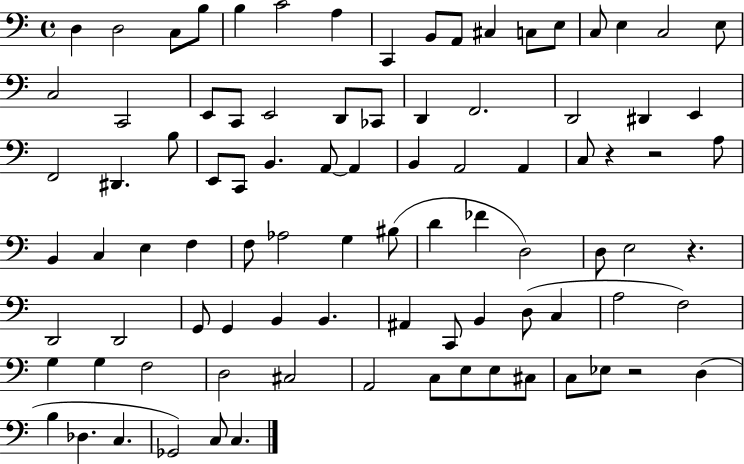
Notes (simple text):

D3/q D3/h C3/e B3/e B3/q C4/h A3/q C2/q B2/e A2/e C#3/q C3/e E3/e C3/e E3/q C3/h E3/e C3/h C2/h E2/e C2/e E2/h D2/e Cb2/e D2/q F2/h. D2/h D#2/q E2/q F2/h D#2/q. B3/e E2/e C2/e B2/q. A2/e A2/q B2/q A2/h A2/q C3/e R/q R/h A3/e B2/q C3/q E3/q F3/q F3/e Ab3/h G3/q B#3/e D4/q Fb4/q D3/h D3/e E3/h R/q. D2/h D2/h G2/e G2/q B2/q B2/q. A#2/q C2/e B2/q D3/e C3/q A3/h F3/h G3/q G3/q F3/h D3/h C#3/h A2/h C3/e E3/e E3/e C#3/e C3/e Eb3/e R/h D3/q B3/q Db3/q. C3/q. Gb2/h C3/e C3/q.